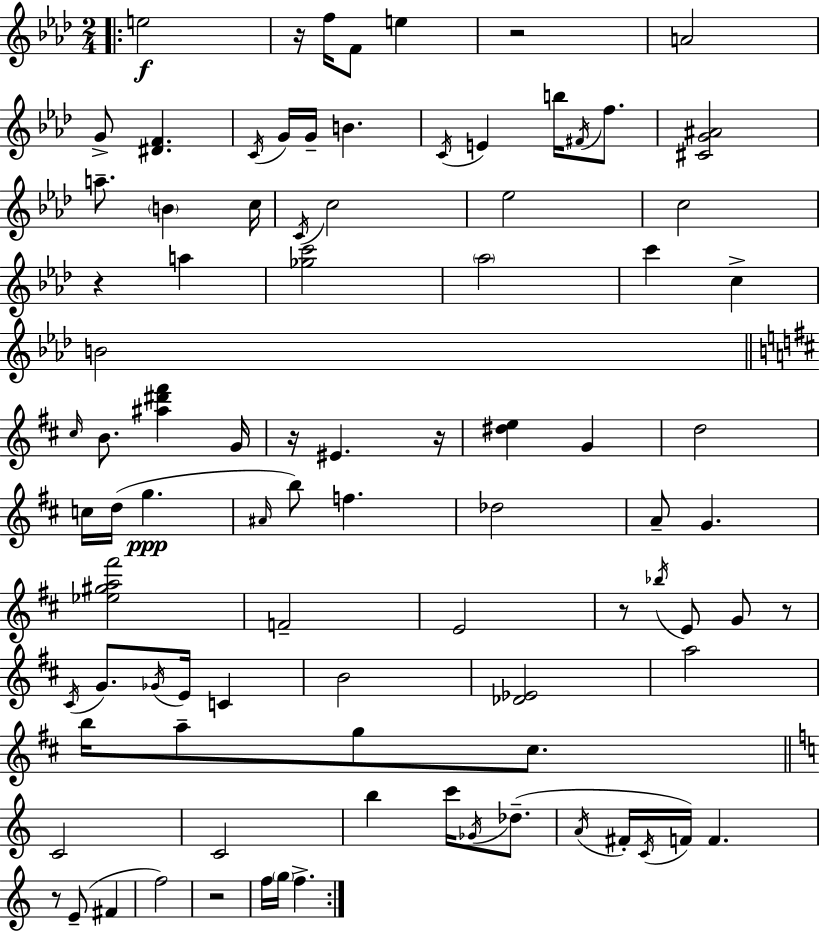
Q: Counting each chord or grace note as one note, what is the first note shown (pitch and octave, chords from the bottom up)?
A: E5